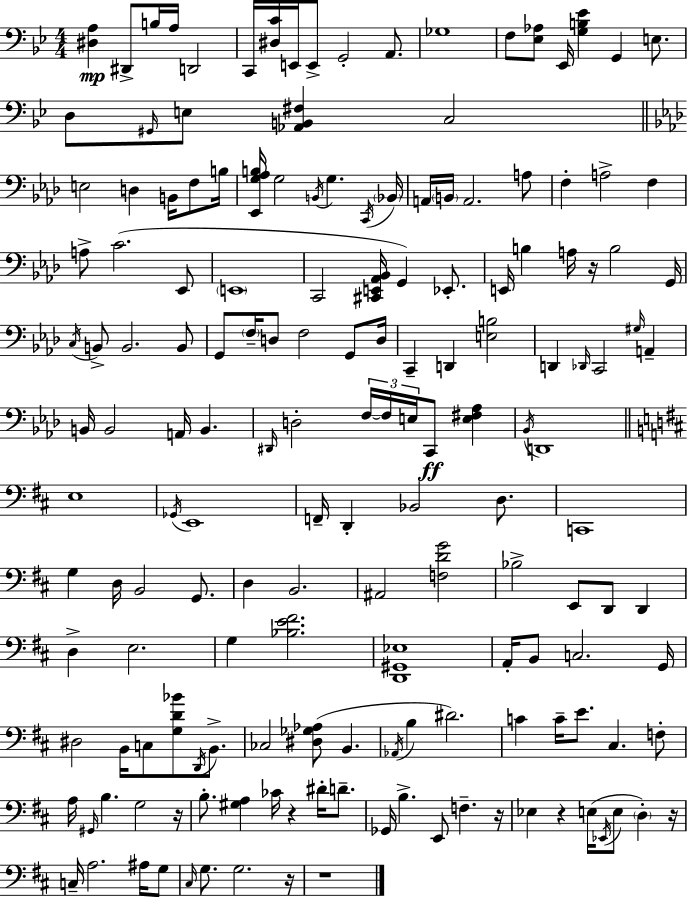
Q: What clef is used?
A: bass